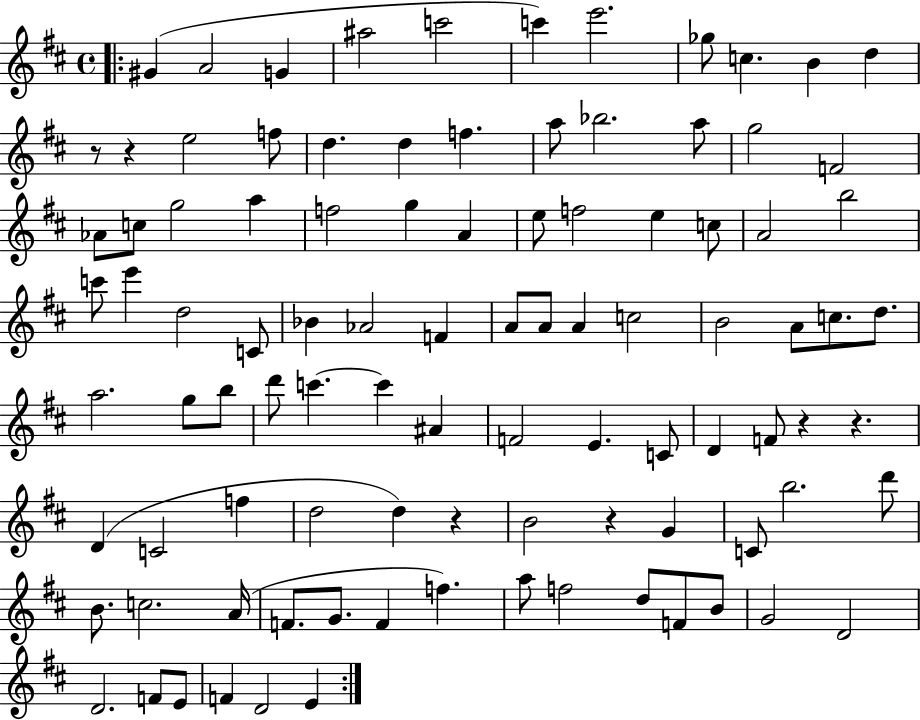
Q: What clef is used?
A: treble